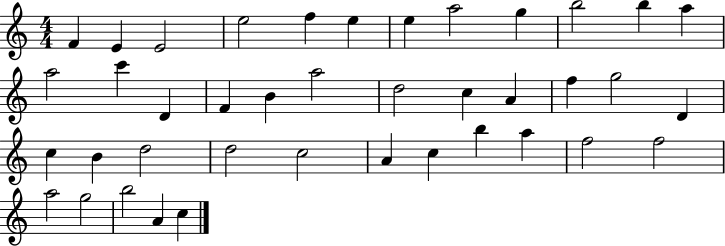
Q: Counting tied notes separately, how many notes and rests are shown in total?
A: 40